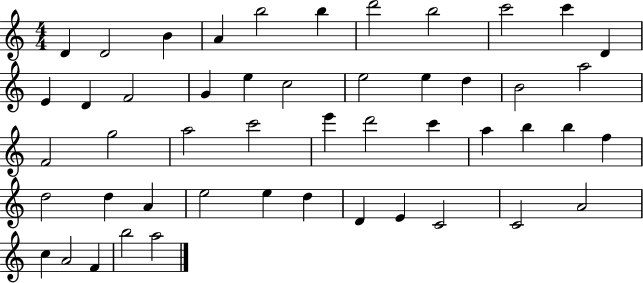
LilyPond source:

{
  \clef treble
  \numericTimeSignature
  \time 4/4
  \key c \major
  d'4 d'2 b'4 | a'4 b''2 b''4 | d'''2 b''2 | c'''2 c'''4 d'4 | \break e'4 d'4 f'2 | g'4 e''4 c''2 | e''2 e''4 d''4 | b'2 a''2 | \break f'2 g''2 | a''2 c'''2 | e'''4 d'''2 c'''4 | a''4 b''4 b''4 f''4 | \break d''2 d''4 a'4 | e''2 e''4 d''4 | d'4 e'4 c'2 | c'2 a'2 | \break c''4 a'2 f'4 | b''2 a''2 | \bar "|."
}